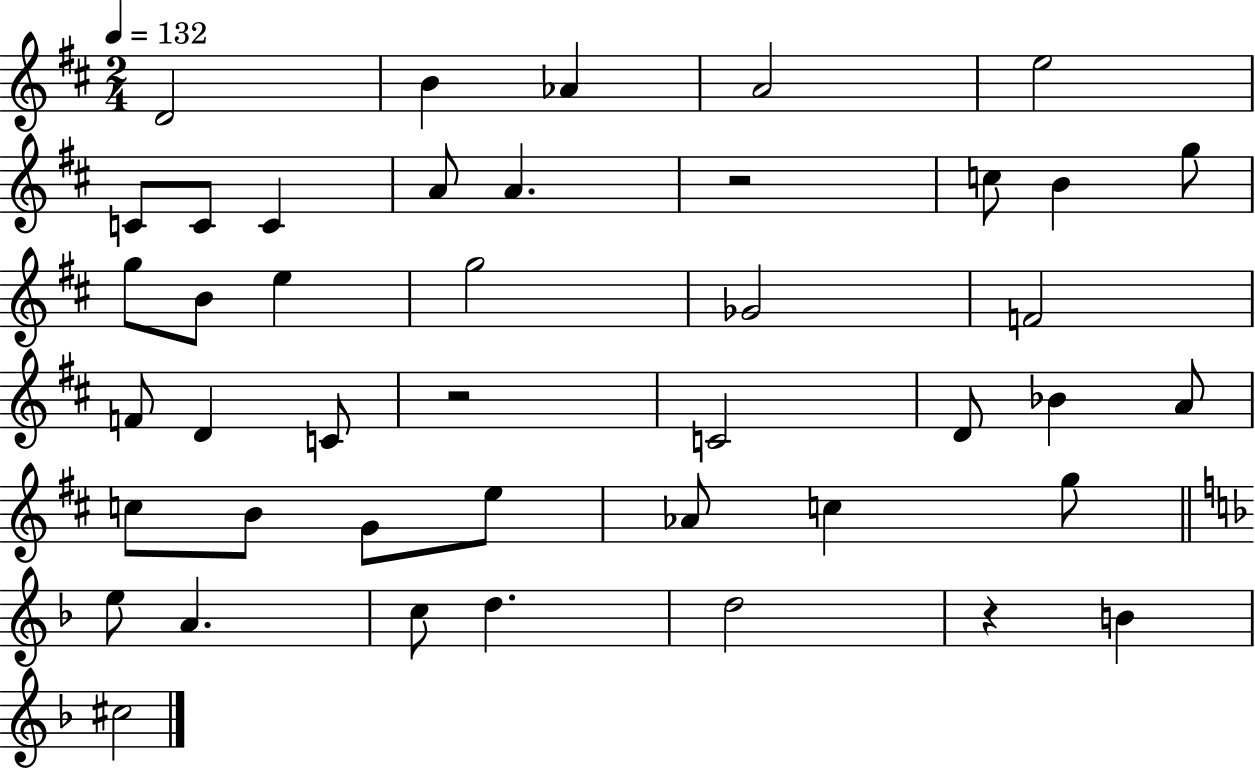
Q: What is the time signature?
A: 2/4